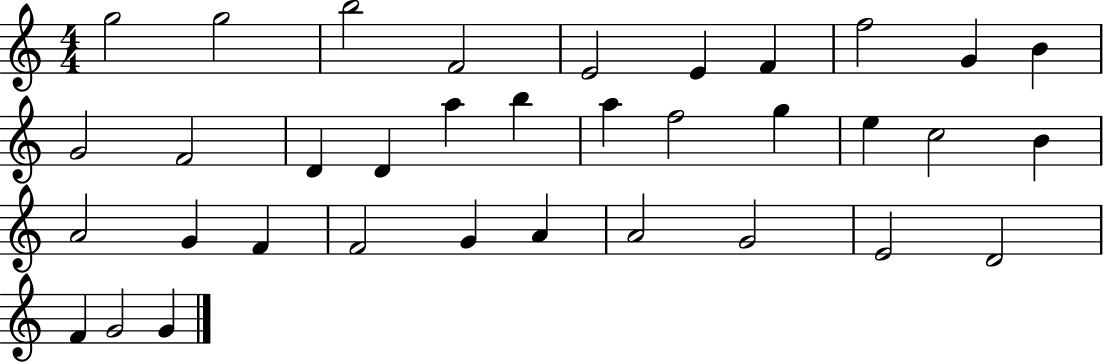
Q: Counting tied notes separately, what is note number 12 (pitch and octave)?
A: F4